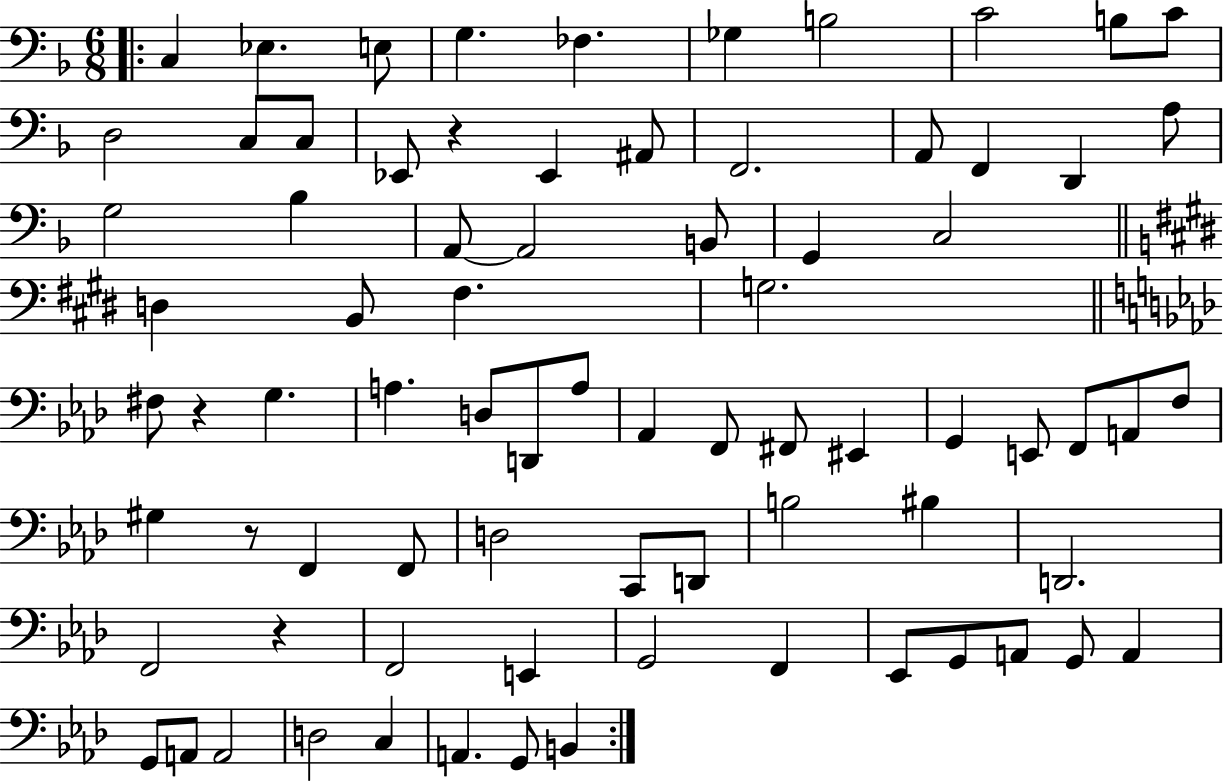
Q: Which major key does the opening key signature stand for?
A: F major